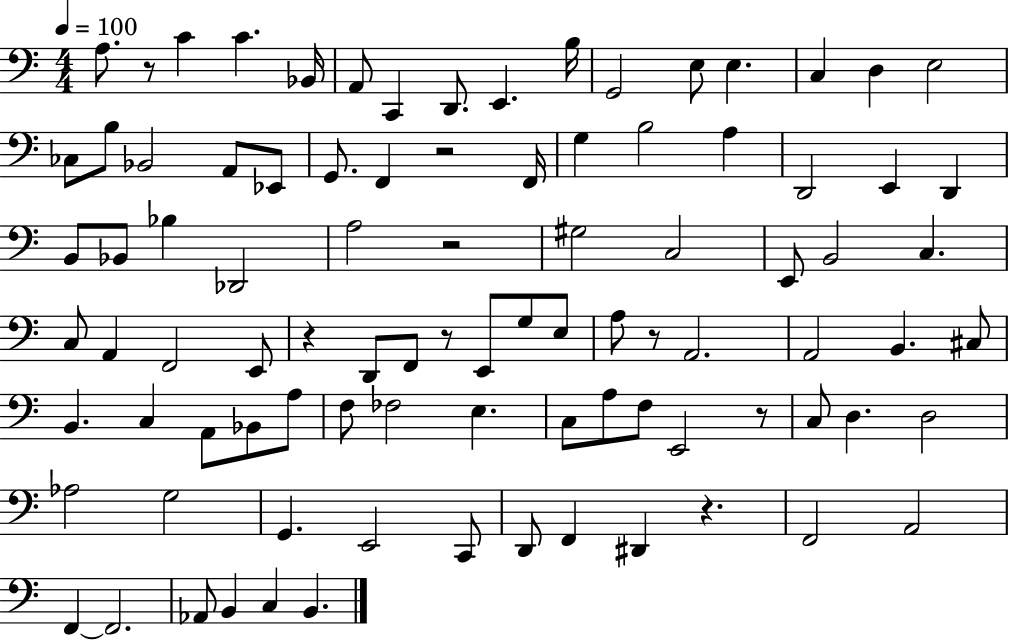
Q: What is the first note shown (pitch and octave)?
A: A3